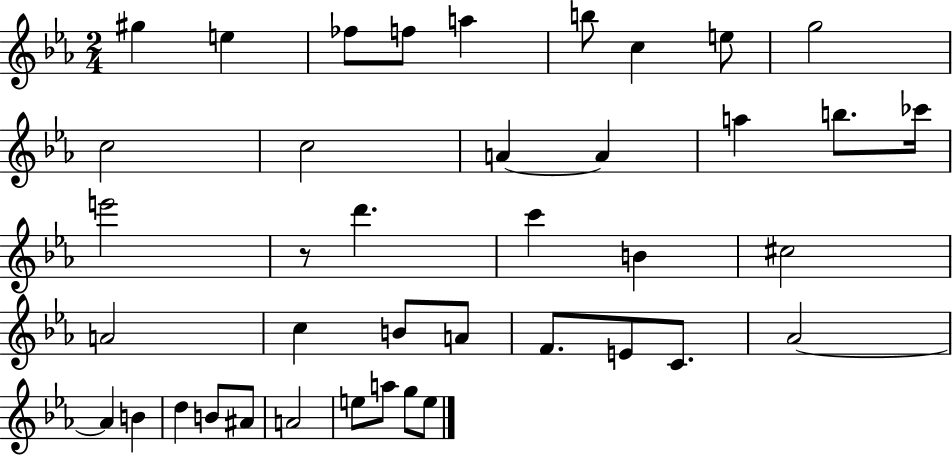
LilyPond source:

{
  \clef treble
  \numericTimeSignature
  \time 2/4
  \key ees \major
  gis''4 e''4 | fes''8 f''8 a''4 | b''8 c''4 e''8 | g''2 | \break c''2 | c''2 | a'4~ a'4 | a''4 b''8. ces'''16 | \break e'''2 | r8 d'''4. | c'''4 b'4 | cis''2 | \break a'2 | c''4 b'8 a'8 | f'8. e'8 c'8. | aes'2~ | \break aes'4 b'4 | d''4 b'8 ais'8 | a'2 | e''8 a''8 g''8 e''8 | \break \bar "|."
}